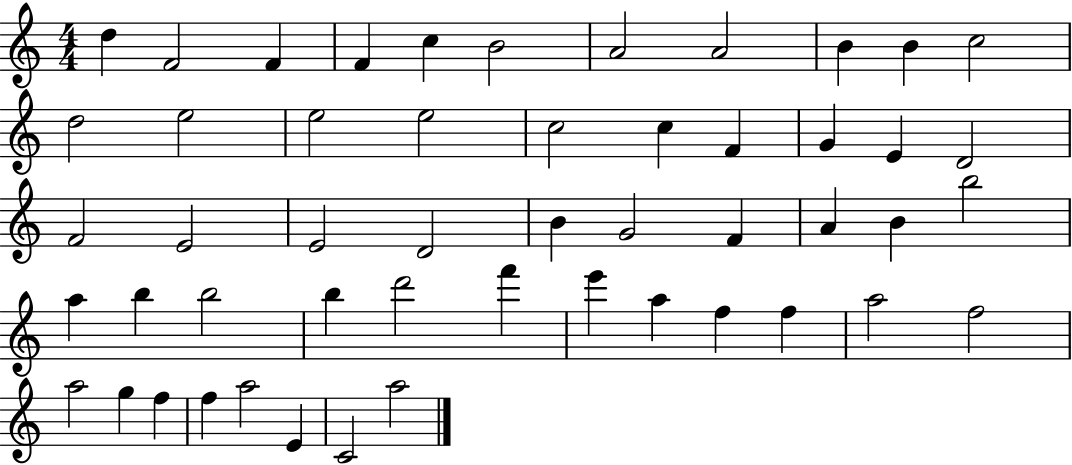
X:1
T:
M:4/4
L:1/8
K:C
d2 F4 F2 | F2 c2 B4 | A4 A4 | B2 B2 c4 |
d4 e4 | e4 e4 | c4 c2 F2 | G2 E2 D4 |
F4 E4 | E4 D4 | B2 G4 F2 | A2 B2 b4 |
a2 b2 b4 | b2 d'4 f'2 | e'2 a2 f2 f2 | a4 f4 |
a4 g2 f2 | f2 a4 E2 | C4 a4 |]